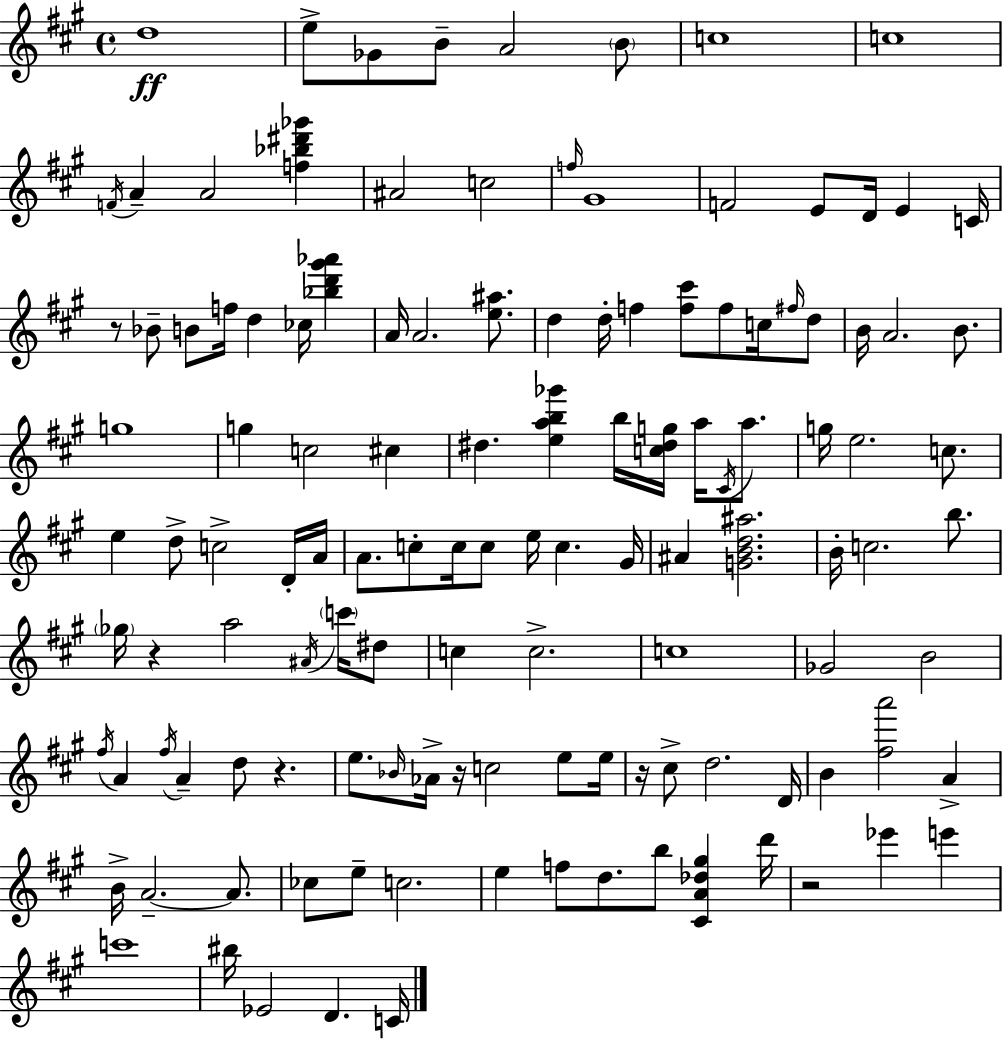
D5/w E5/e Gb4/e B4/e A4/h B4/e C5/w C5/w {F4/s} A4/q A4/h [F5,Bb5,D#6,Gb6]/q A#4/h C5/h {F5/s} G#4/w F4/h E4/e D4/s E4/q C4/s R/e Bb4/e B4/e F5/s D5/q Cb5/s [Bb5,D6,G#6,Ab6]/q A4/s A4/h. [E5,A#5]/e. D5/q D5/s F5/q [F5,C#6]/e F5/e C5/s {F#5/s} D5/e B4/s A4/h. B4/e. G5/w G5/q C5/h C#5/q D#5/q. [E5,A5,B5,Gb6]/q B5/s [C5,D#5,G5]/s A5/s {C#4/s} A5/e. G5/s E5/h. C5/e. E5/q D5/e C5/h D4/s A4/s A4/e. C5/e C5/s C5/e E5/s C5/q. G#4/s A#4/q [G4,B4,D5,A#5]/h. B4/s C5/h. B5/e. Gb5/s R/q A5/h {A#4/s} C6/s D#5/e C5/q C5/h. C5/w Gb4/h B4/h {F#5/s} A4/q {F#5/s} A4/q D5/e R/q. E5/e. {Bb4/s} Ab4/s R/s C5/h E5/e E5/s R/s C#5/e D5/h. D4/s B4/q [F#5,A6]/h A4/q B4/s A4/h. A4/e. Cb5/e E5/e C5/h. E5/q F5/e D5/e. B5/e [C#4,A4,Db5,G#5]/q D6/s R/h Eb6/q E6/q C6/w B#5/s Eb4/h D4/q. C4/s